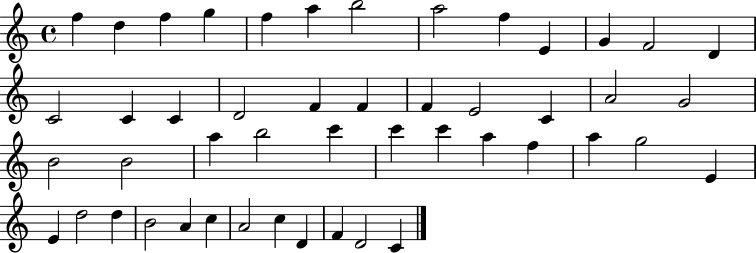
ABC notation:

X:1
T:
M:C
L:1/8
K:C
f2 d2 f2 g2 | f2 a2 b4 | a4 f2 E2 | G2 F4 D2 |
C4 C2 C2 | D4 F2 F2 | F2 E4 C2 | A4 G4 |
B4 B4 | a2 b4 c'2 | c'2 c'2 a2 f2 | a2 g4 E2 |
E2 d4 d2 | B4 A2 c2 | A4 c2 D2 | F2 D4 C2 |]